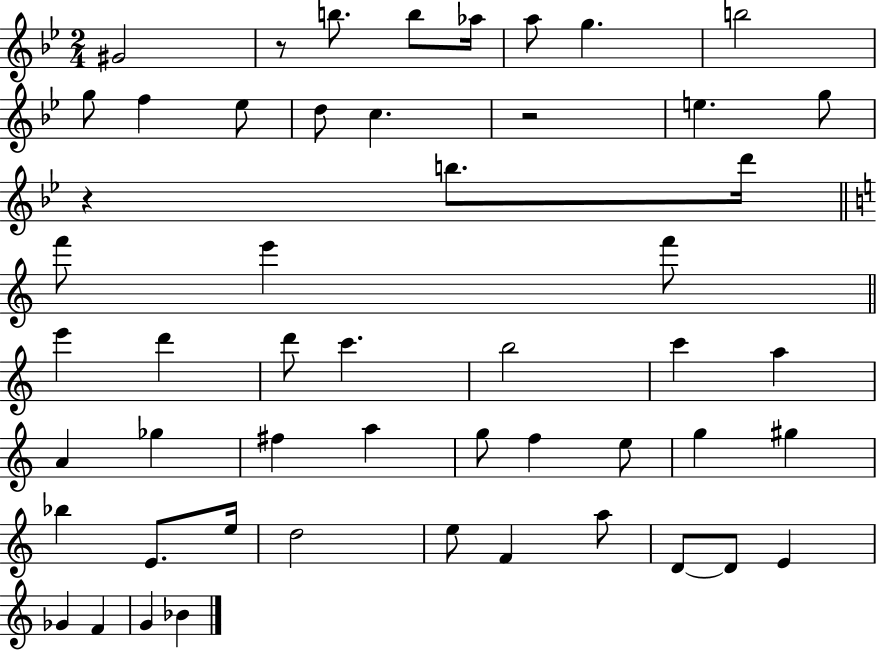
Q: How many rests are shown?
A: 3